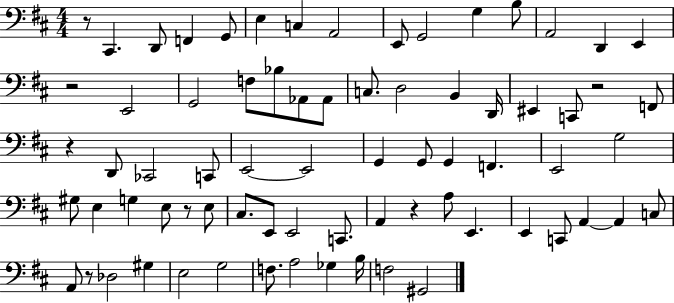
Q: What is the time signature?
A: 4/4